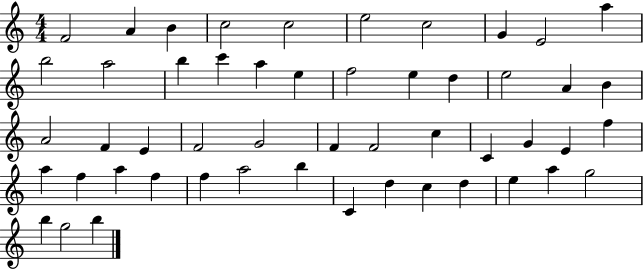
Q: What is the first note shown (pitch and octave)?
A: F4